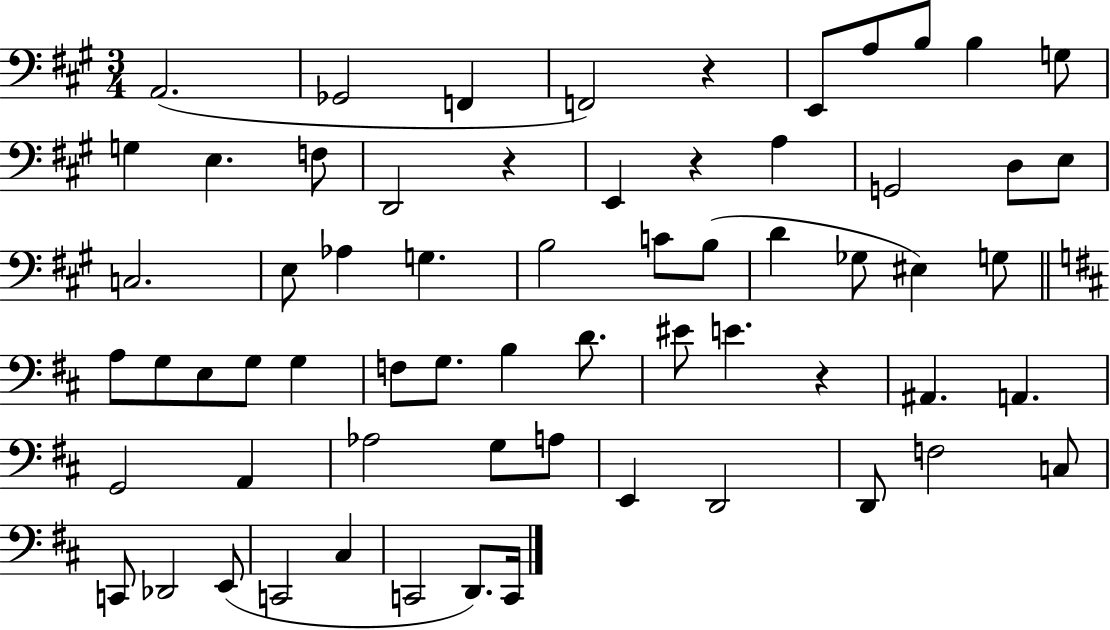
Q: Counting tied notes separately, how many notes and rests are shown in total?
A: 64